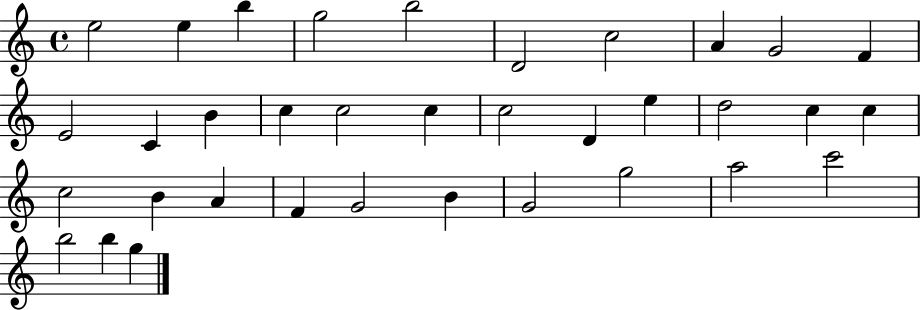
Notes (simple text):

E5/h E5/q B5/q G5/h B5/h D4/h C5/h A4/q G4/h F4/q E4/h C4/q B4/q C5/q C5/h C5/q C5/h D4/q E5/q D5/h C5/q C5/q C5/h B4/q A4/q F4/q G4/h B4/q G4/h G5/h A5/h C6/h B5/h B5/q G5/q